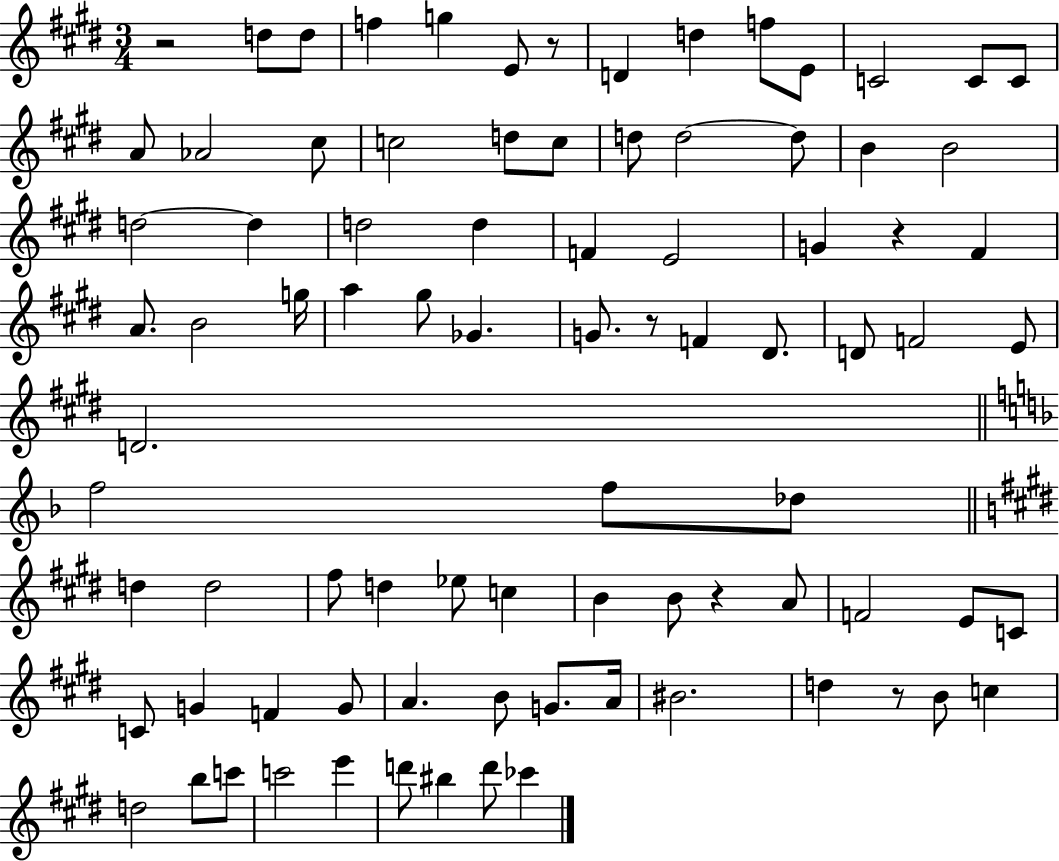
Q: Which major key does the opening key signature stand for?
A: E major